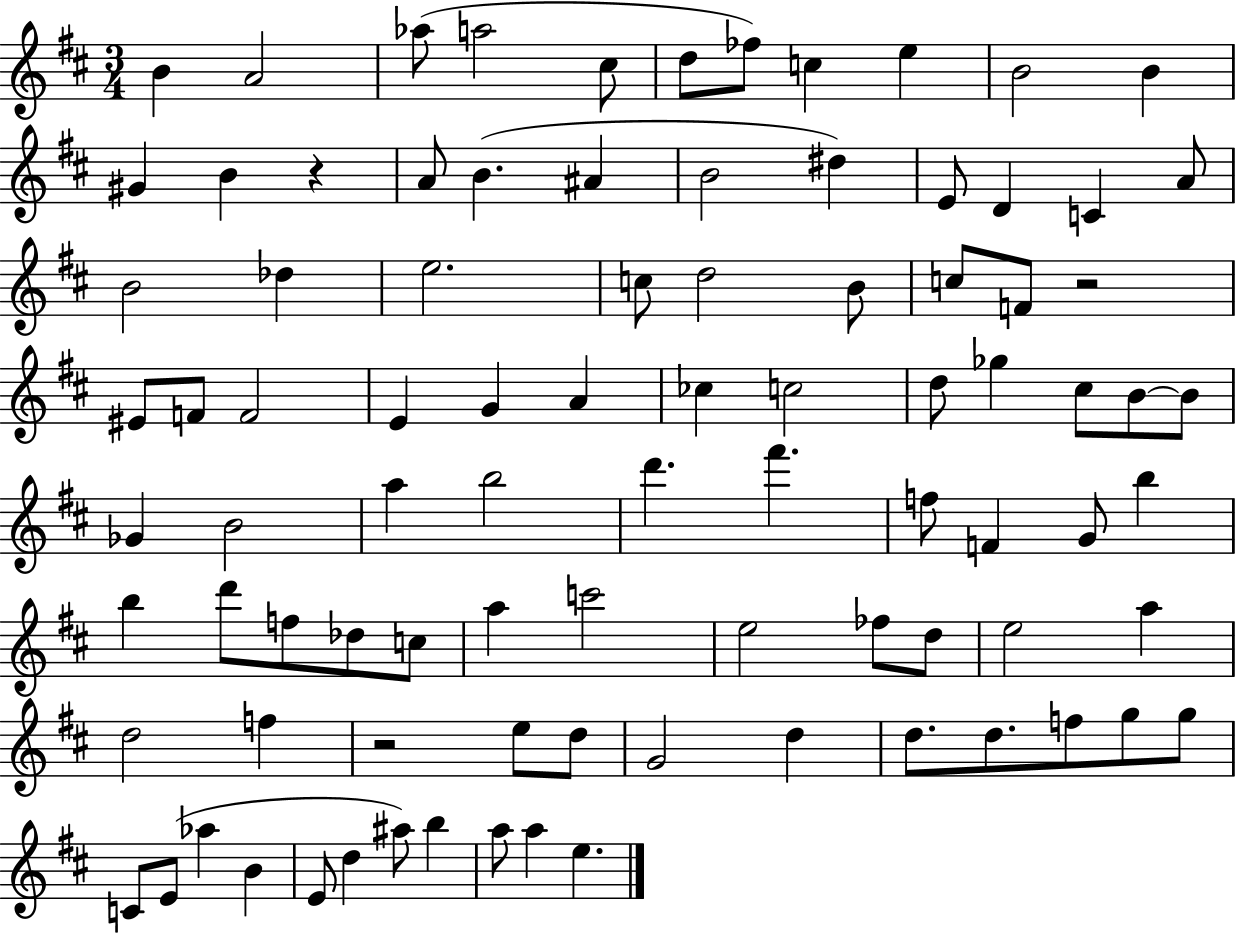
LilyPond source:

{
  \clef treble
  \numericTimeSignature
  \time 3/4
  \key d \major
  b'4 a'2 | aes''8( a''2 cis''8 | d''8 fes''8) c''4 e''4 | b'2 b'4 | \break gis'4 b'4 r4 | a'8 b'4.( ais'4 | b'2 dis''4) | e'8 d'4 c'4 a'8 | \break b'2 des''4 | e''2. | c''8 d''2 b'8 | c''8 f'8 r2 | \break eis'8 f'8 f'2 | e'4 g'4 a'4 | ces''4 c''2 | d''8 ges''4 cis''8 b'8~ b'8 | \break ges'4 b'2 | a''4 b''2 | d'''4. fis'''4. | f''8 f'4 g'8 b''4 | \break b''4 d'''8 f''8 des''8 c''8 | a''4 c'''2 | e''2 fes''8 d''8 | e''2 a''4 | \break d''2 f''4 | r2 e''8 d''8 | g'2 d''4 | d''8. d''8. f''8 g''8 g''8 | \break c'8 e'8( aes''4 b'4 | e'8 d''4 ais''8) b''4 | a''8 a''4 e''4. | \bar "|."
}